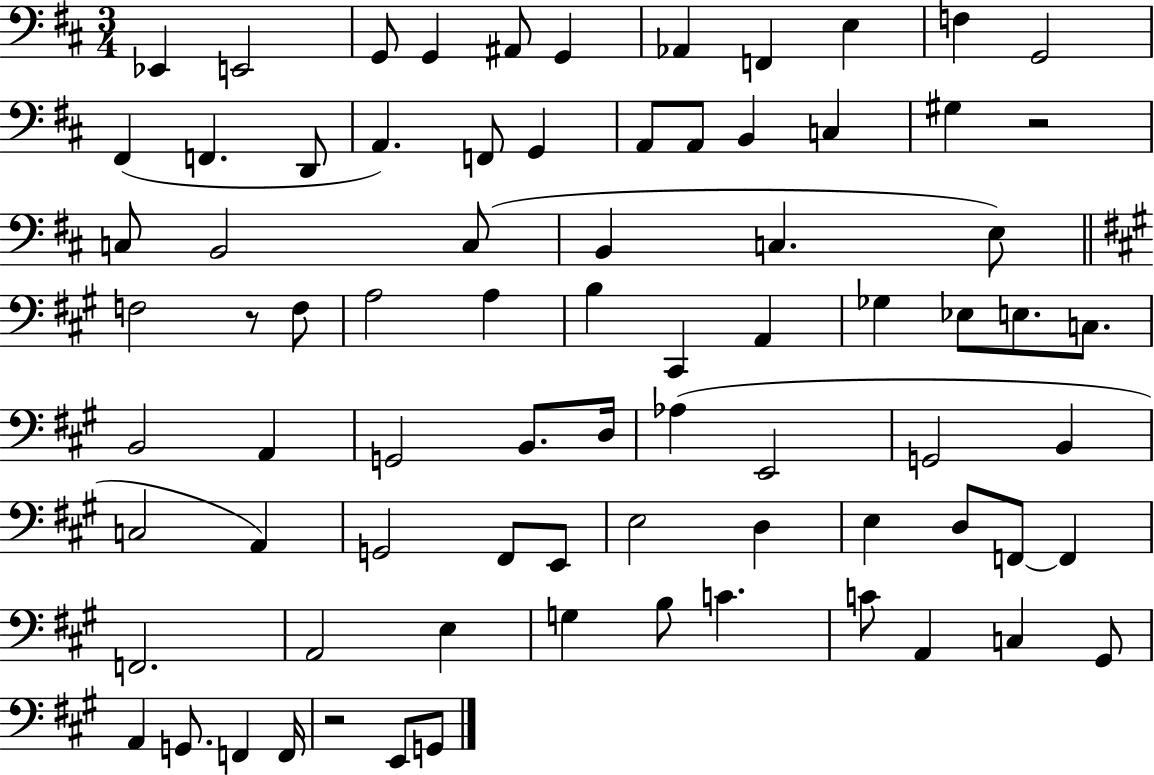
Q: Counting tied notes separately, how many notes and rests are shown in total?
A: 78